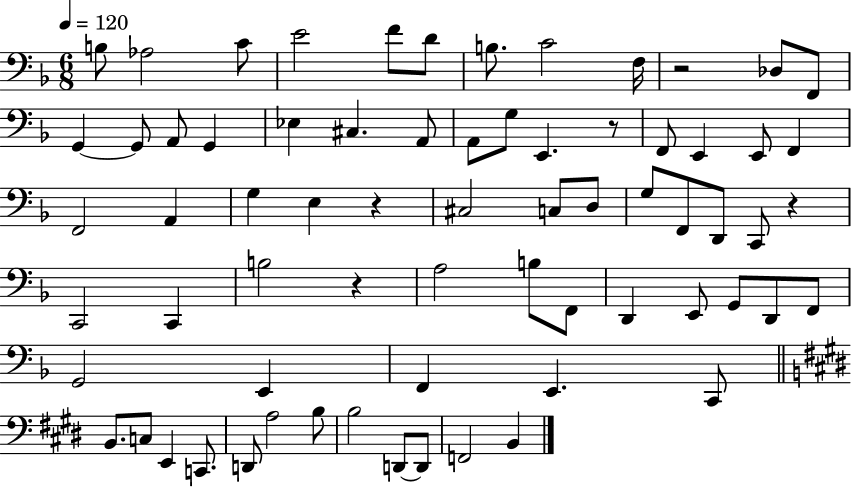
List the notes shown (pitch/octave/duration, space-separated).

B3/e Ab3/h C4/e E4/h F4/e D4/e B3/e. C4/h F3/s R/h Db3/e F2/e G2/q G2/e A2/e G2/q Eb3/q C#3/q. A2/e A2/e G3/e E2/q. R/e F2/e E2/q E2/e F2/q F2/h A2/q G3/q E3/q R/q C#3/h C3/e D3/e G3/e F2/e D2/e C2/e R/q C2/h C2/q B3/h R/q A3/h B3/e F2/e D2/q E2/e G2/e D2/e F2/e G2/h E2/q F2/q E2/q. C2/e B2/e. C3/e E2/q C2/e. D2/e A3/h B3/e B3/h D2/e D2/e F2/h B2/q